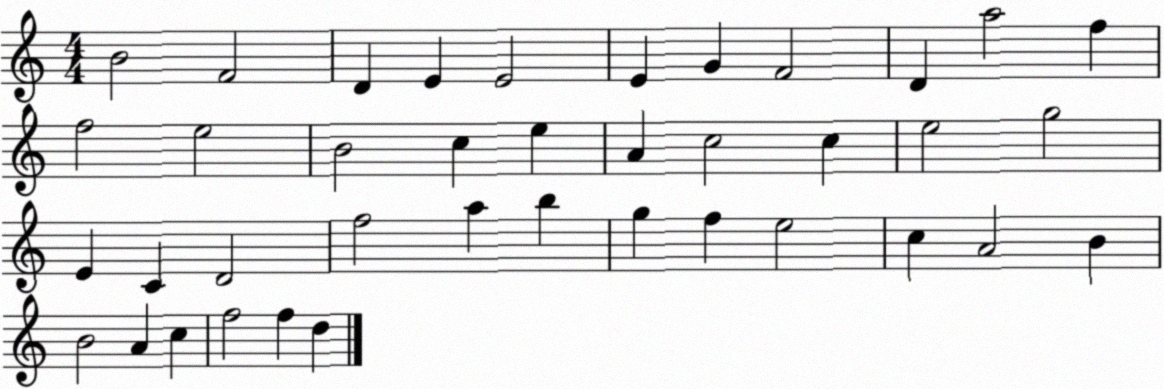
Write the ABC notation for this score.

X:1
T:
M:4/4
L:1/8
K:C
B4 F4 | D2 E2 E4 | E2 G2 F4 | D2 a4 f2 |
f4 e4 | B4 c2 e2 | A2 c4 c2 | e4 g4 |
E2 C2 D4 | f4 a2 b2 | g2 f2 e4 | c2 A4 B2 |
B4 A2 c2 | f4 f2 d2 |]